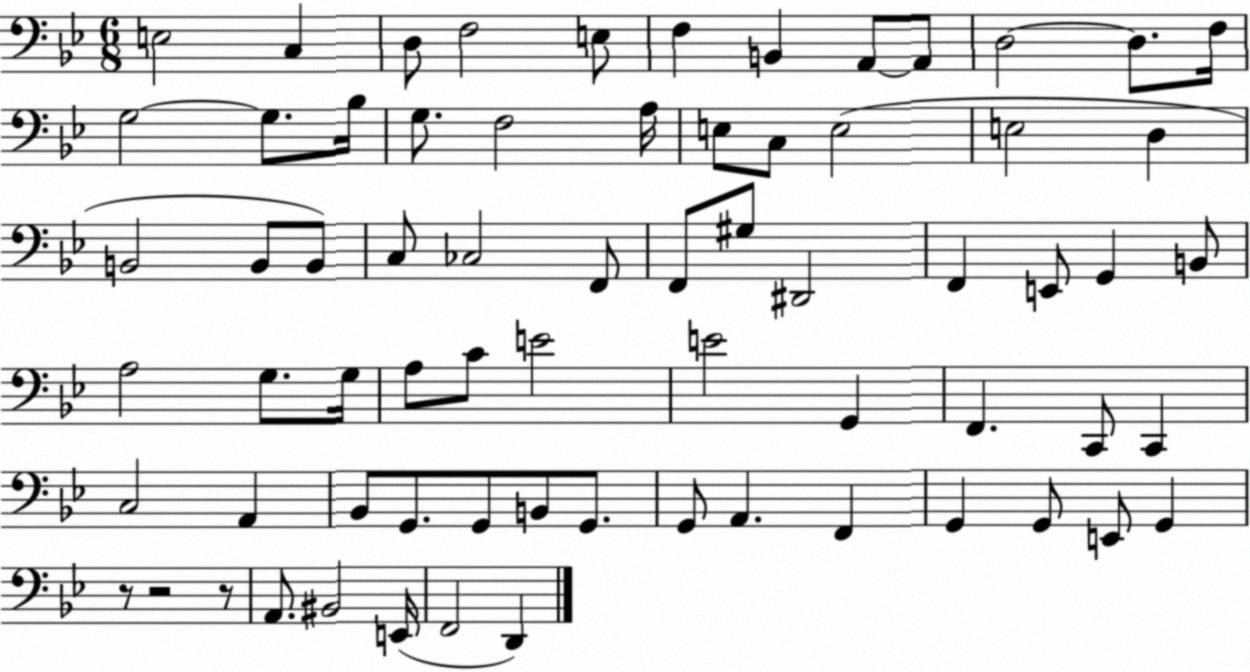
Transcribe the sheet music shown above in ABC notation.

X:1
T:
M:6/8
L:1/8
K:Bb clef=bass
=E,4 C,2 | D, F,4 =E, | F,2 =B,,2 A,,- A,, | D,4- D,3/2 F,/2 |
G,4- G,3/2 B,/2 | G,3/2 F,4 A,/2 | =E, C, (=E,4 | =E,4 D,2 |
=B,,4 =B,, =B,,) | C, _C,4 F,, | F,, ^G, ^D,,4 | F,,2 =E,, G,,2 =B,, |
A,4 G,3/2 G,/2 | A, C =E4 | =E4 G,,2 | F,,3 C,, C,,2 |
C,4 A,,2 | B,, G,,3/2 G,, =B,, G,,3/2 | G,, A,,3 F,,2 | G,,2 G,, =E,, G,,2 |
z z4 z | A,,3/2 ^B,,4 (=E,,/2 | F,,4 D,,2) |]